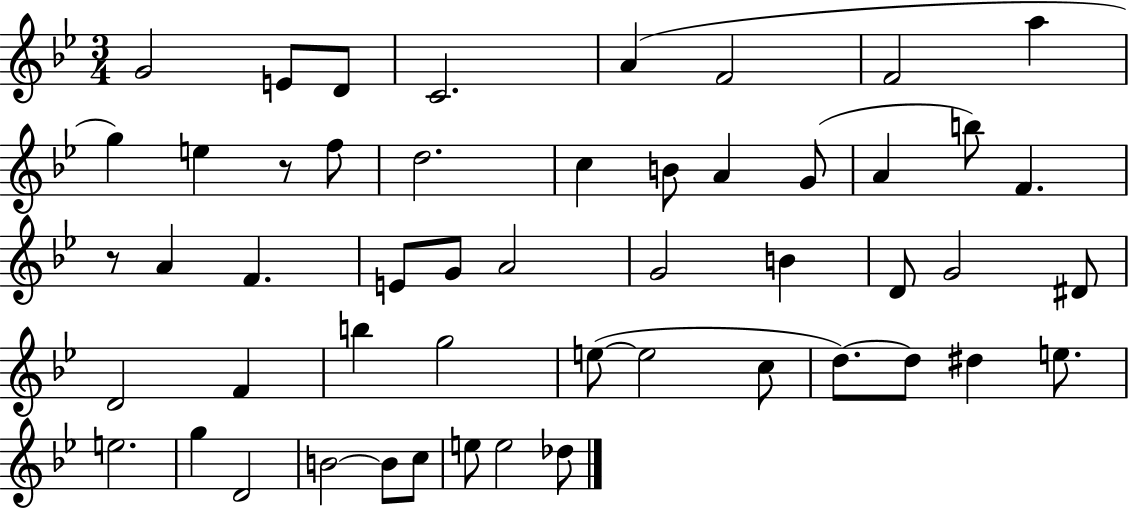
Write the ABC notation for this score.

X:1
T:
M:3/4
L:1/8
K:Bb
G4 =E D | C6 | (A2 F4 | F4 a2 |
g2) =e2 z f | d6 | c2 =B A2 (G | A2 =b) F3 |
z A2 F3 | =E G A4 | G4 =B2 | D G4 ^D |
D4 F2 | =b2 g4 | (=e- =e4 c | d3/2-) d ^d2 =e3/2 |
=e6 | g2 D4 | =B4- =B c | =e =e4 _d |]